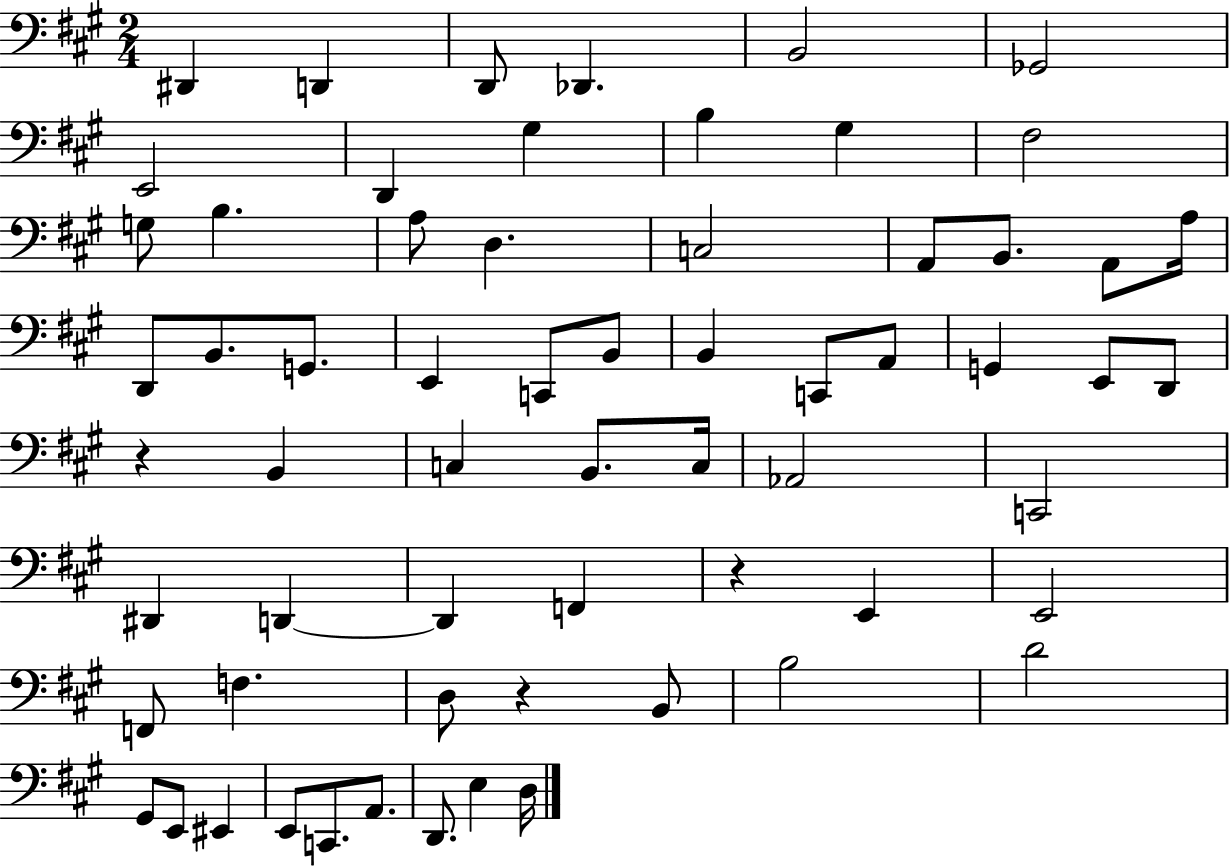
{
  \clef bass
  \numericTimeSignature
  \time 2/4
  \key a \major
  dis,4 d,4 | d,8 des,4. | b,2 | ges,2 | \break e,2 | d,4 gis4 | b4 gis4 | fis2 | \break g8 b4. | a8 d4. | c2 | a,8 b,8. a,8 a16 | \break d,8 b,8. g,8. | e,4 c,8 b,8 | b,4 c,8 a,8 | g,4 e,8 d,8 | \break r4 b,4 | c4 b,8. c16 | aes,2 | c,2 | \break dis,4 d,4~ | d,4 f,4 | r4 e,4 | e,2 | \break f,8 f4. | d8 r4 b,8 | b2 | d'2 | \break gis,8 e,8 eis,4 | e,8 c,8. a,8. | d,8. e4 d16 | \bar "|."
}